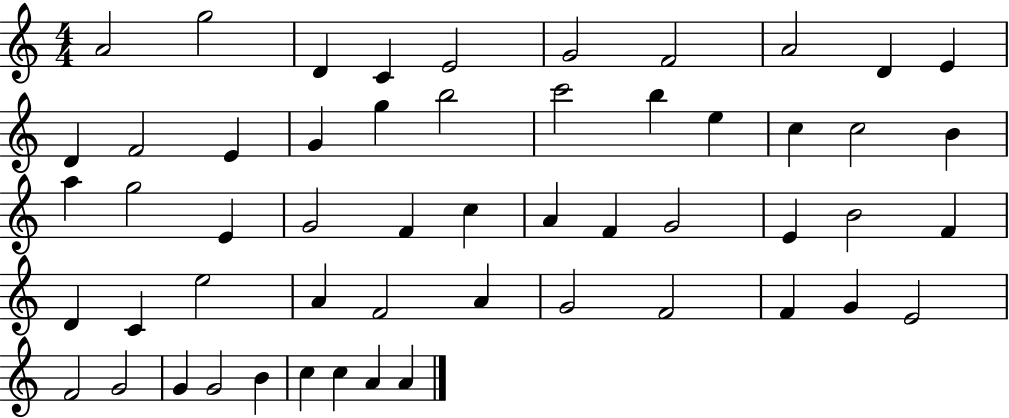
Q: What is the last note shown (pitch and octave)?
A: A4